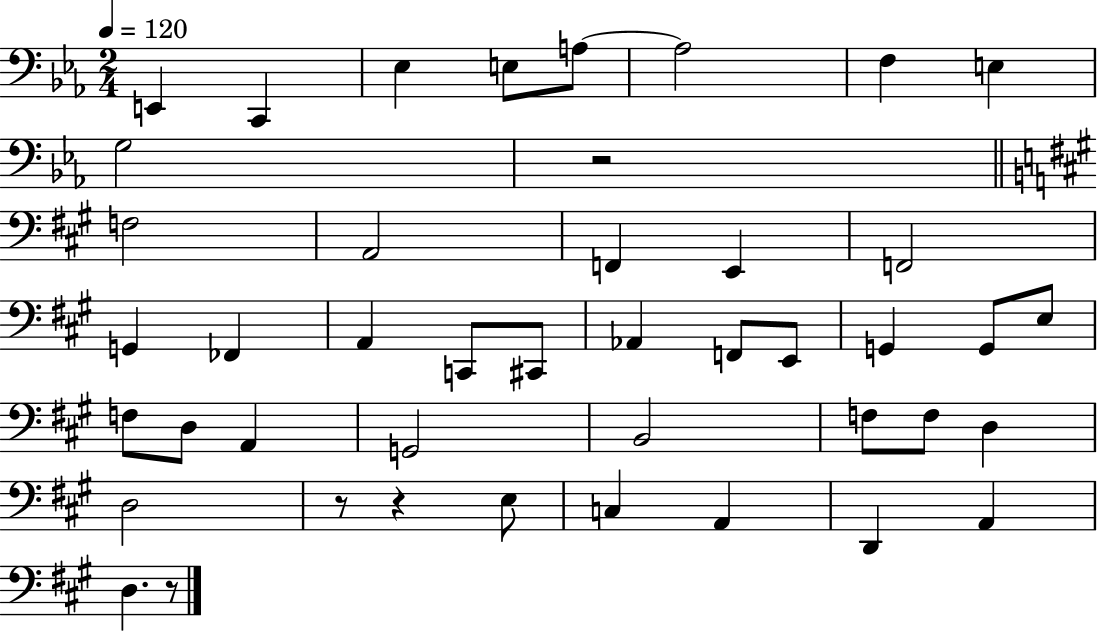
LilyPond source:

{
  \clef bass
  \numericTimeSignature
  \time 2/4
  \key ees \major
  \tempo 4 = 120
  e,4 c,4 | ees4 e8 a8~ | a2 | f4 e4 | \break g2 | r2 | \bar "||" \break \key a \major f2 | a,2 | f,4 e,4 | f,2 | \break g,4 fes,4 | a,4 c,8 cis,8 | aes,4 f,8 e,8 | g,4 g,8 e8 | \break f8 d8 a,4 | g,2 | b,2 | f8 f8 d4 | \break d2 | r8 r4 e8 | c4 a,4 | d,4 a,4 | \break d4. r8 | \bar "|."
}